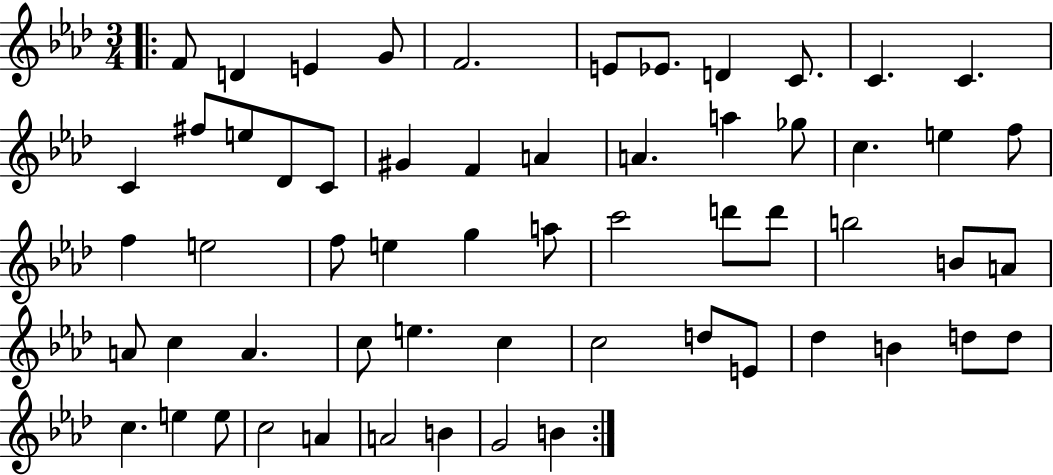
{
  \clef treble
  \numericTimeSignature
  \time 3/4
  \key aes \major
  \repeat volta 2 { \bar ".|:" f'8 d'4 e'4 g'8 | f'2. | e'8 ees'8. d'4 c'8. | c'4. c'4. | \break c'4 fis''8 e''8 des'8 c'8 | gis'4 f'4 a'4 | a'4. a''4 ges''8 | c''4. e''4 f''8 | \break f''4 e''2 | f''8 e''4 g''4 a''8 | c'''2 d'''8 d'''8 | b''2 b'8 a'8 | \break a'8 c''4 a'4. | c''8 e''4. c''4 | c''2 d''8 e'8 | des''4 b'4 d''8 d''8 | \break c''4. e''4 e''8 | c''2 a'4 | a'2 b'4 | g'2 b'4 | \break }
}